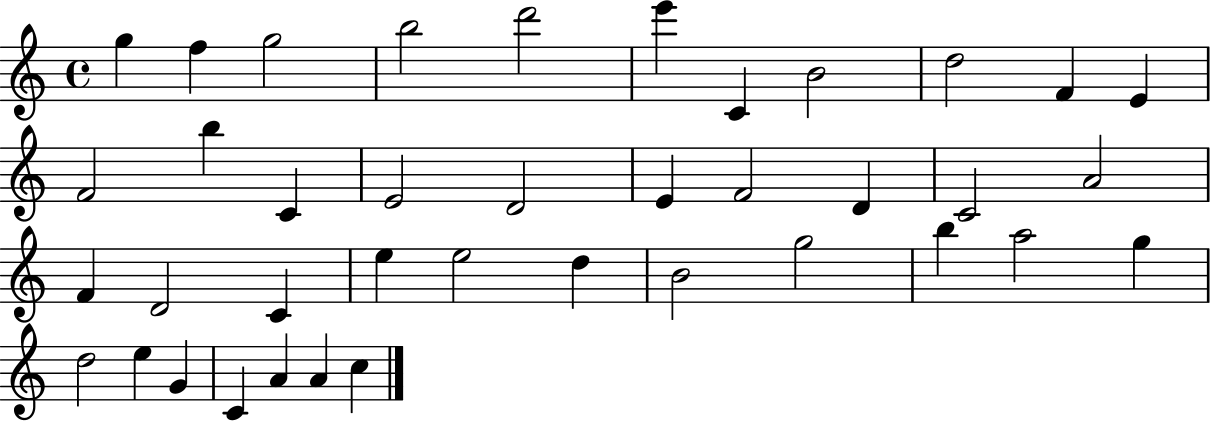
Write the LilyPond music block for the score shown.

{
  \clef treble
  \time 4/4
  \defaultTimeSignature
  \key c \major
  g''4 f''4 g''2 | b''2 d'''2 | e'''4 c'4 b'2 | d''2 f'4 e'4 | \break f'2 b''4 c'4 | e'2 d'2 | e'4 f'2 d'4 | c'2 a'2 | \break f'4 d'2 c'4 | e''4 e''2 d''4 | b'2 g''2 | b''4 a''2 g''4 | \break d''2 e''4 g'4 | c'4 a'4 a'4 c''4 | \bar "|."
}